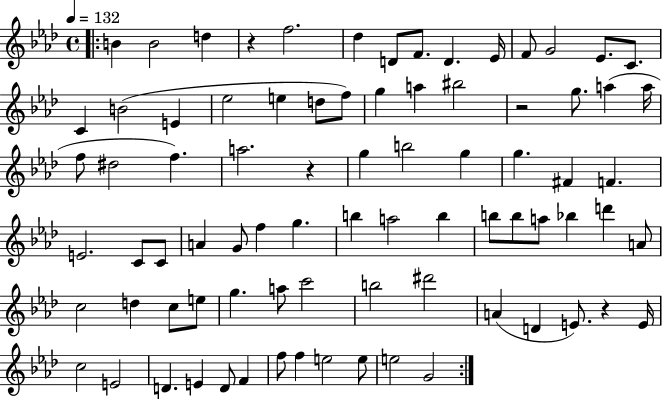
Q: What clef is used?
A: treble